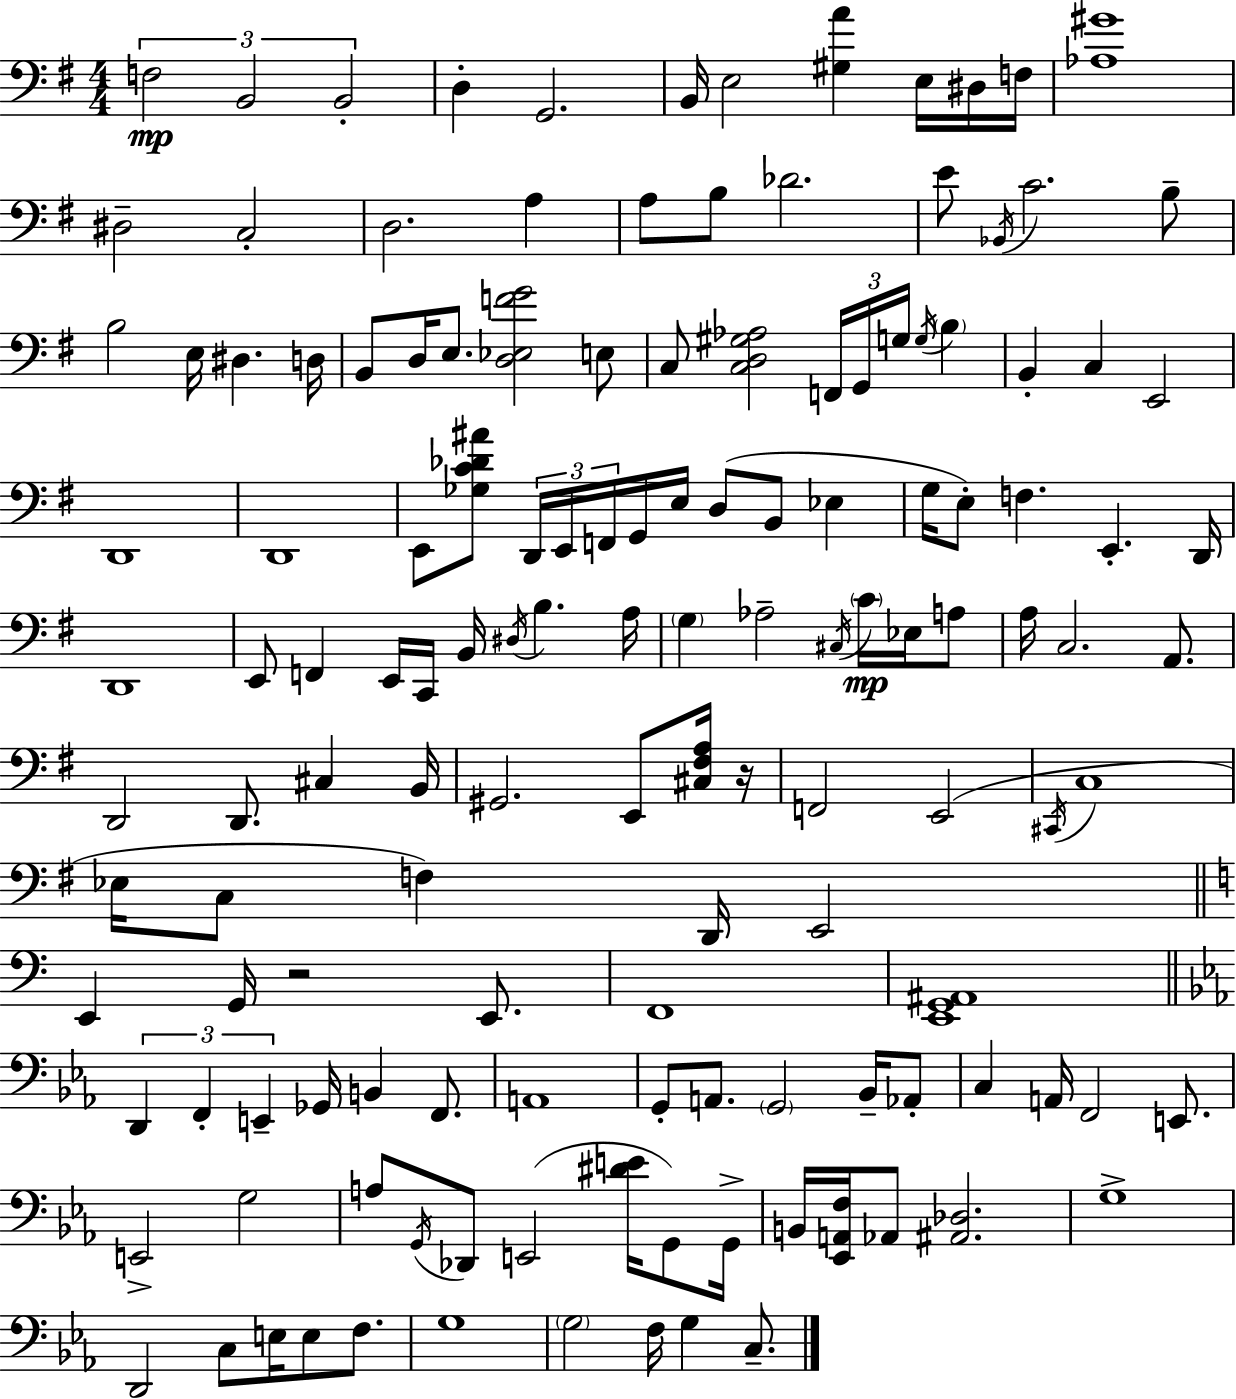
{
  \clef bass
  \numericTimeSignature
  \time 4/4
  \key e \minor
  \tuplet 3/2 { f2\mp b,2 b,2-. } | d4-. g,2. | b,16 e2 <gis a'>4 e16 dis16 f16 | <aes gis'>1 | \break dis2-- c2-. | d2. a4 | a8 b8 des'2. | e'8 \acciaccatura { bes,16 } c'2. b8-- | \break b2 e16 dis4. d16 | b,8 d16 e8. <d ees f' g'>2 e8 | c8 <c d gis aes>2 \tuplet 3/2 { f,16 g,16 g16 } \acciaccatura { g16 } \parenthesize b4 | b,4-. c4 e,2 | \break d,1 | d,1 | e,8 <ges c' des' ais'>8 \tuplet 3/2 { d,16 e,16 f,16 } g,16 e16 d8( b,8 ees4 | g16 e8-.) f4. e,4.-. d,16 | \break d,1 | e,8 f,4 e,16 c,16 b,16 \acciaccatura { dis16 } b4. a16 | \parenthesize g4 aes2-- \acciaccatura { cis16 }\mp \parenthesize c'16 ees16 a8 | a16 c2. a,8. | \break d,2 d,8. cis4 b,16 | gis,2. e,8 <cis fis a>16 r16 | f,2 e,2( | \acciaccatura { cis,16 } c1 | \break ees16 c8 f4) d,16 e,2 | \bar "||" \break \key a \minor e,4 g,16 r2 e,8. | f,1 | <e, g, ais,>1 | \bar "||" \break \key c \minor \tuplet 3/2 { d,4 f,4-. e,4-- } ges,16 b,4 f,8. | a,1 | g,8-. a,8. \parenthesize g,2 bes,16-- aes,8-. | c4 a,16 f,2 e,8. | \break e,2-> g2 | a8 \acciaccatura { g,16 } des,8 e,2( <dis' e'>16 g,8) g,16-> | b,16 <ees, a, f>16 aes,8 <ais, des>2. | g1-> | \break d,2 c8 e16 e8 f8. | g1 | \parenthesize g2 f16 g4 c8.-- | \bar "|."
}